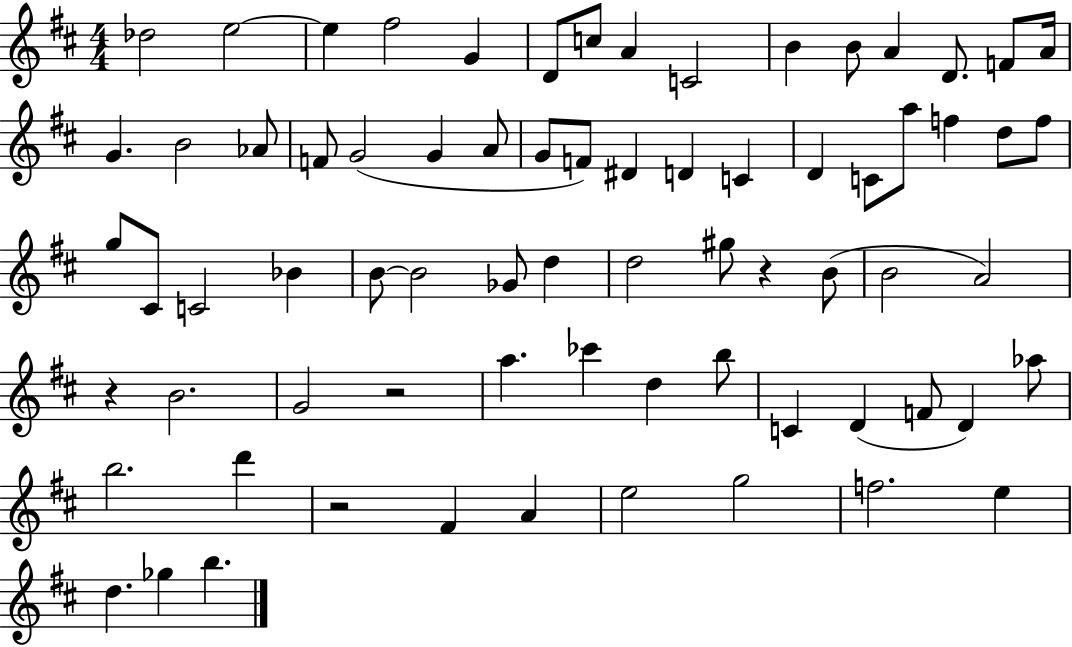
X:1
T:
M:4/4
L:1/8
K:D
_d4 e4- | e2 f4 G2 | D =c A2 =C4 | B2 B A2 D3/2 =F A/2 |
G3 B4 _A | =F (G4 G2 A | G =F) ^D2 =D2 =C2 | D2 =C a =f2 d =f |
g C =C4 _B2 | B- B4 _G d2 | d4 ^g z2 (B | B4 A4) |
z2 B6 | G4 z4 | a3 _c'2 d2 b | =C2 (D2 =F D2) _a |
b6 d'2 | z4 F2 A2 | e4 g4 | =f6 e2 |
d3 _g2 b3 |]